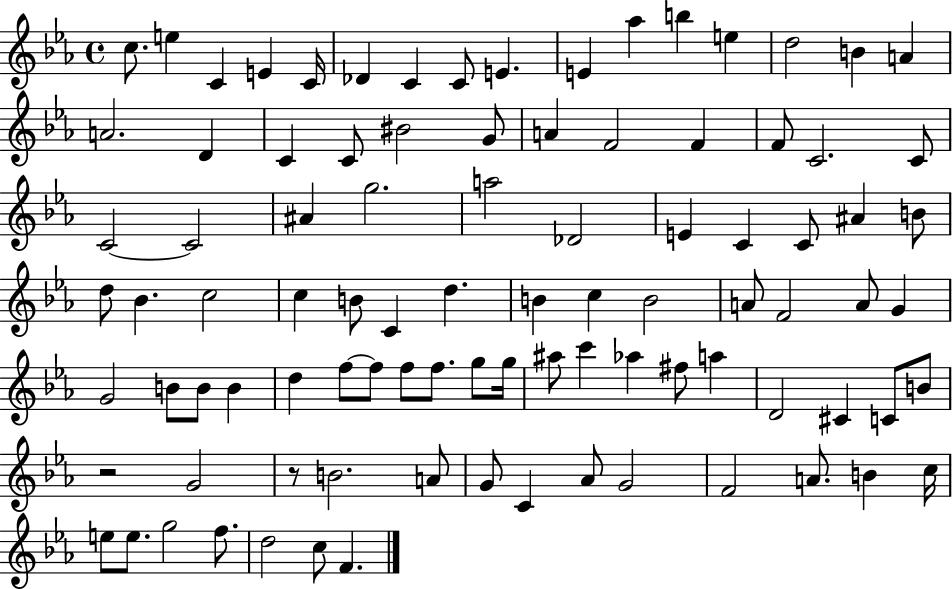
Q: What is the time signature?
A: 4/4